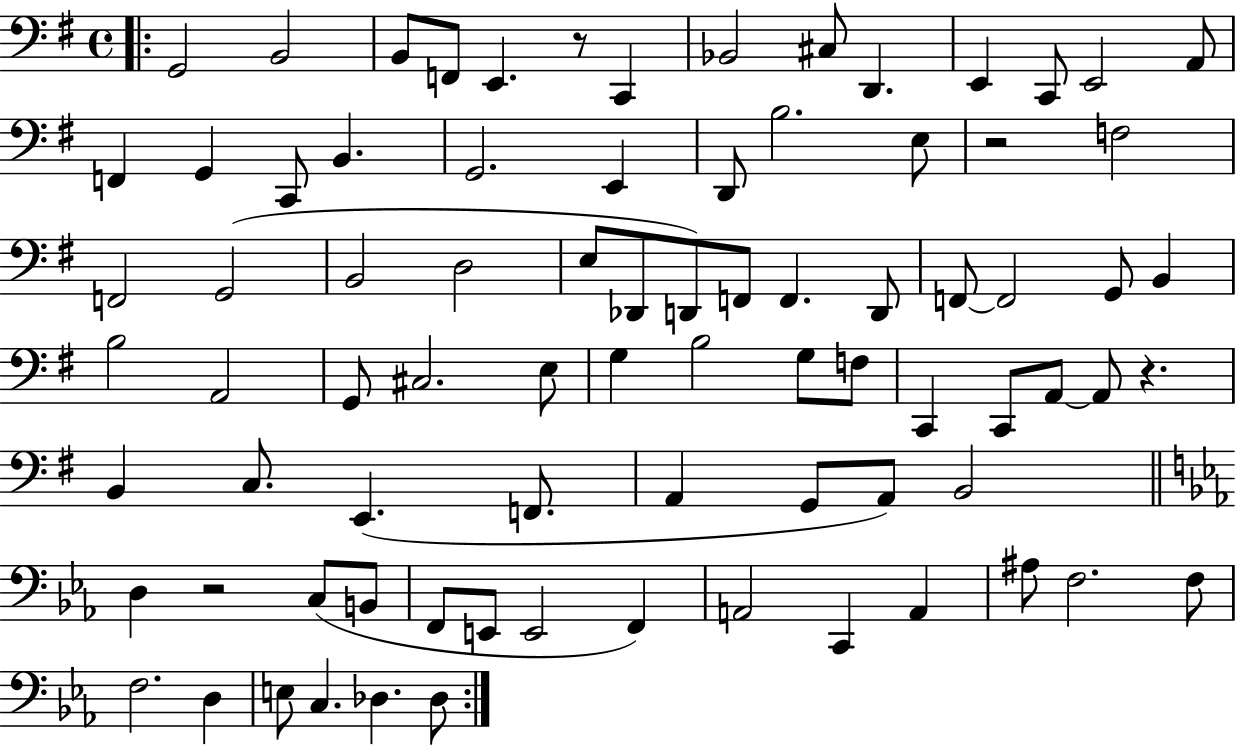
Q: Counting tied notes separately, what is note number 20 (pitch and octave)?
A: D2